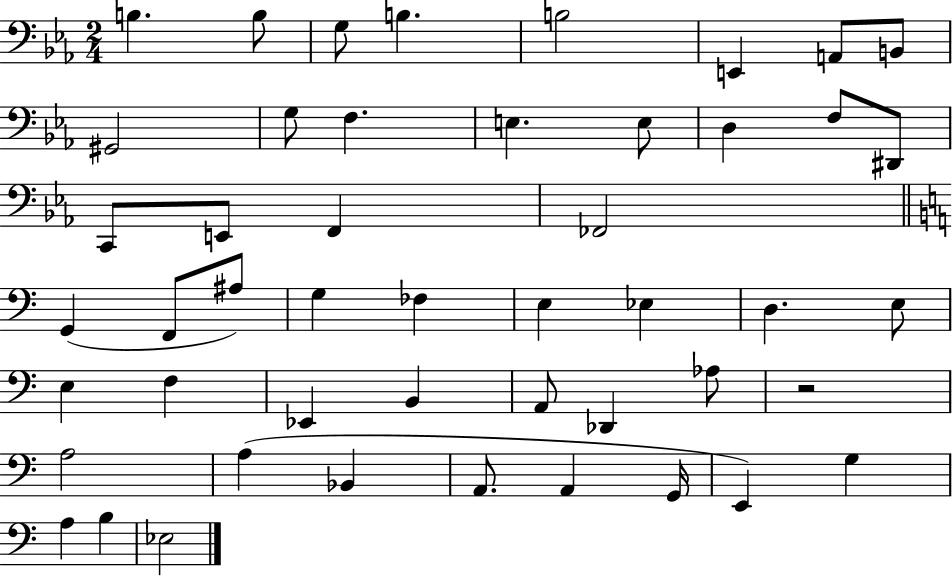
{
  \clef bass
  \numericTimeSignature
  \time 2/4
  \key ees \major
  b4. b8 | g8 b4. | b2 | e,4 a,8 b,8 | \break gis,2 | g8 f4. | e4. e8 | d4 f8 dis,8 | \break c,8 e,8 f,4 | fes,2 | \bar "||" \break \key a \minor g,4( f,8 ais8) | g4 fes4 | e4 ees4 | d4. e8 | \break e4 f4 | ees,4 b,4 | a,8 des,4 aes8 | r2 | \break a2 | a4( bes,4 | a,8. a,4 g,16 | e,4) g4 | \break a4 b4 | ees2 | \bar "|."
}